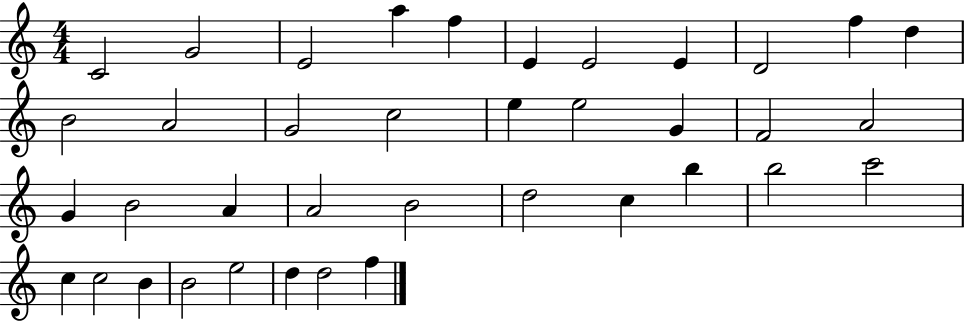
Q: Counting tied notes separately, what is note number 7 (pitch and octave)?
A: E4